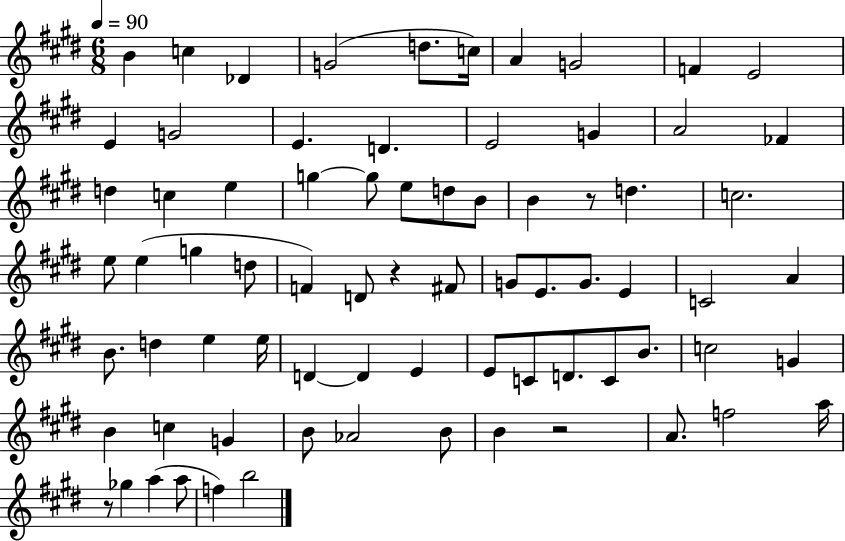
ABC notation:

X:1
T:
M:6/8
L:1/8
Q:1/4=90
K:E
B2 =c2 _D2 | (=G4 =d3/2 =c/2) | A2 =G4 | =F2 E4 |
E2 =G4 | E3 =D3 | E4 =G2 | A4 _F2 |
=d2 =c2 e2 | =g2- =g e =d B | B2 z =d3 | =c6 |
e (e2 =g2 =d | =F2) =D z2 ^F | =G E3/2 =G3/2 E2 | =C4 A2 |
B3/2 =d2 e2 e/2 | =D2- =D2 E2 | E =C =D3/2 =C B3/2 | =c4 =G2 |
B2 =c2 =G2 | B _A4 B | B2 z4 | A3/2 =f4 a/2 |
z _g2 (a2 a | =f2) b4 |]